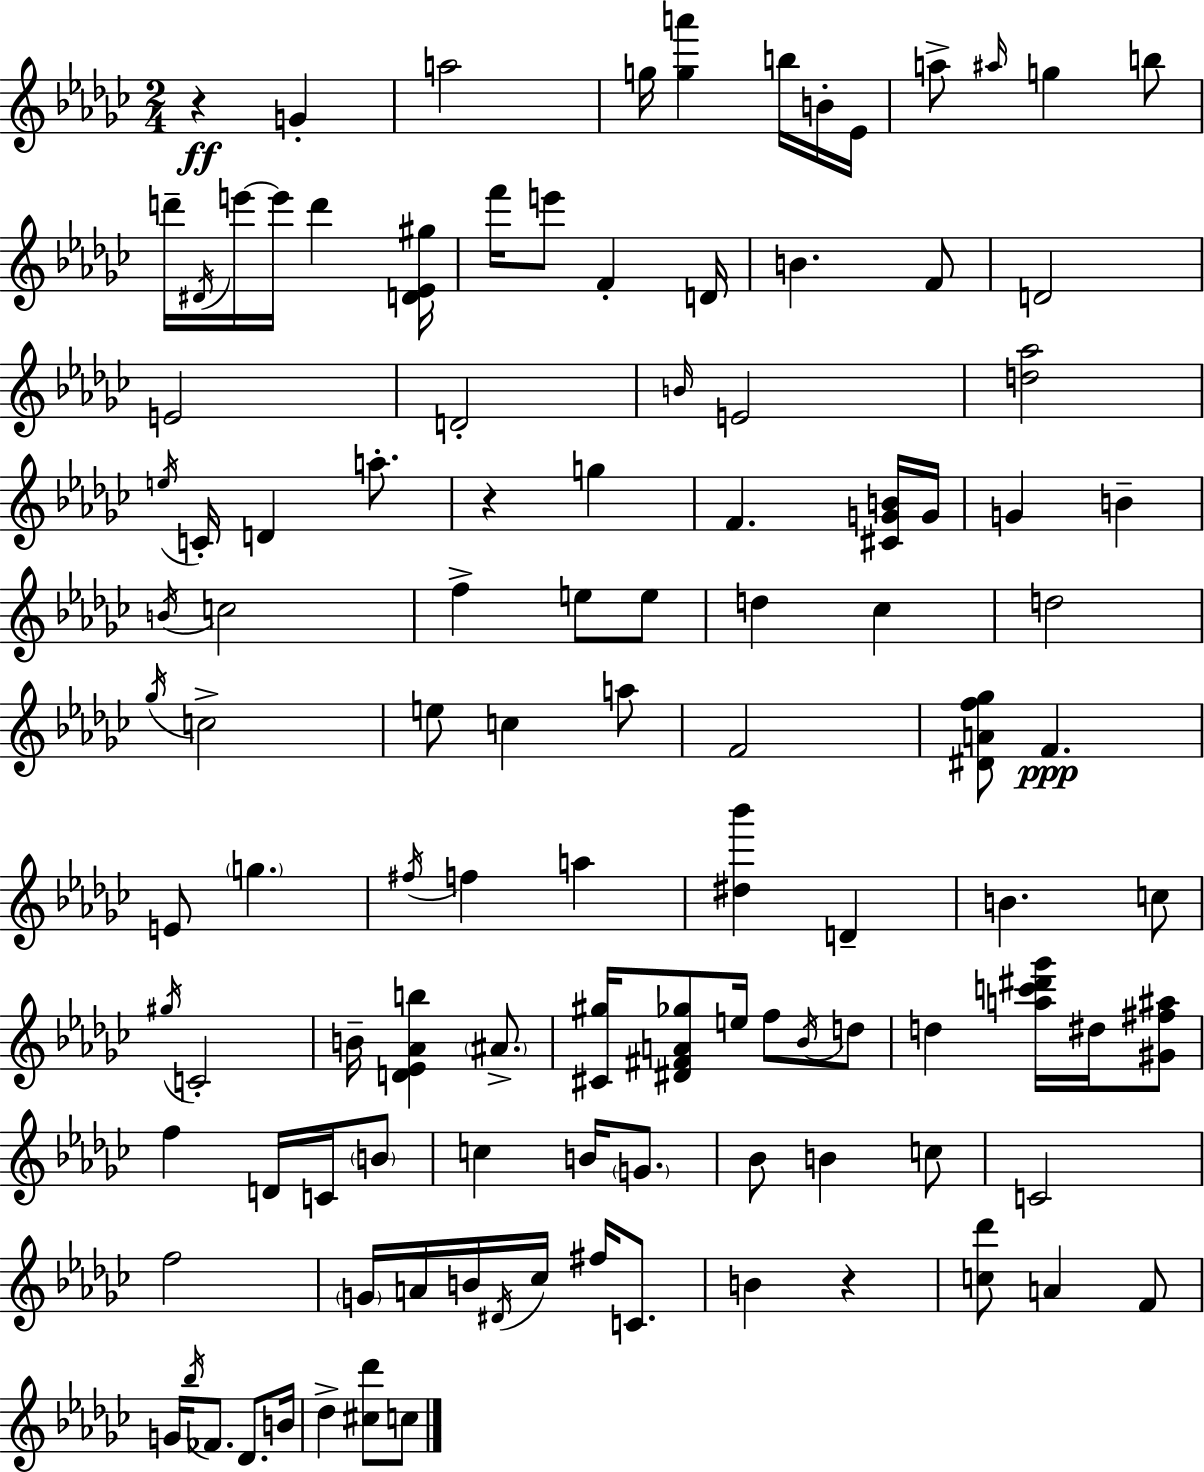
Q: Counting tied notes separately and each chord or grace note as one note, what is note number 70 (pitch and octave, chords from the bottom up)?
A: [C#4,G#5]